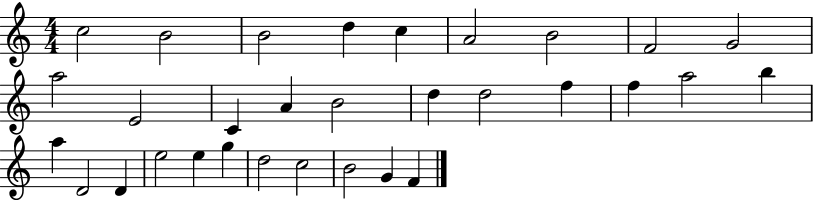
X:1
T:
M:4/4
L:1/8
K:C
c4 B4 | B4 d2 c2 | A4 B4 | F4 G4 |
a4 E4 | C2 A2 B4 | d2 d4 f2 | f2 a4 b2 |
a2 D4 D2 | e4 e2 g2 | d4 c4 | B4 G2 F2 |]